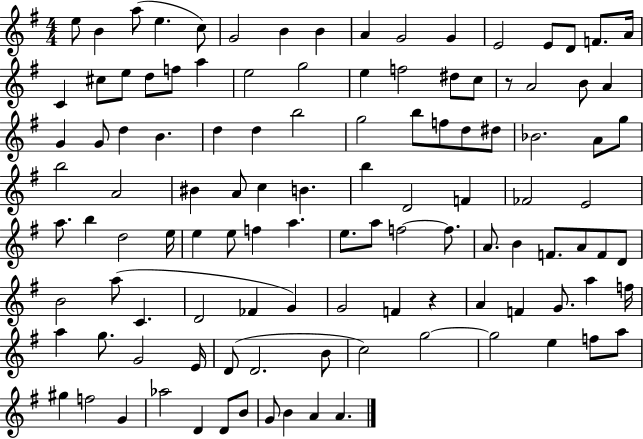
X:1
T:
M:4/4
L:1/8
K:G
e B2 (a e3 c) | G4 B2 B2 | A2 G4 G2 | E4 E D =F3/2 A/2 |
C2 ^c e d =f a2 | e4 g4 | e2 =f4 ^d c | z A4 B A2 |
G2 G d2 B3 | d2 d2 b4 | g4 b =f d ^d | _B6 A g |
b4 A4 | ^B2 A c2 =B3 | b2 D4 =F2 | _F4 E4 |
a3/2 b2 d4 e/2 | e2 e =f2 a3 | e3/2 a =f4- =f3/2 | A3/2 B2 =F3/2 A =F D |
B4 (a C3 | D4 _F2 G2) | G4 =F2 z2 | A2 =F2 G3/2 a2 =f/2 |
a2 g3/2 G4 E/2 | (D D6 B | c4) g4- | g4 e2 =f a |
^g2 =f4 =G2 | _a4 D2 D B | G B2 A2 A3 |]